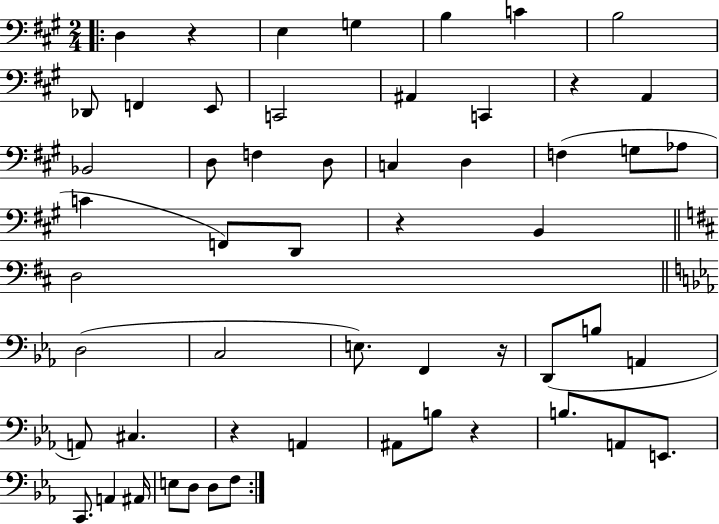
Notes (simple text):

D3/q R/q E3/q G3/q B3/q C4/q B3/h Db2/e F2/q E2/e C2/h A#2/q C2/q R/q A2/q Bb2/h D3/e F3/q D3/e C3/q D3/q F3/q G3/e Ab3/e C4/q F2/e D2/e R/q B2/q D3/h D3/h C3/h E3/e. F2/q R/s D2/e B3/e A2/q A2/e C#3/q. R/q A2/q A#2/e B3/e R/q B3/e. A2/e E2/e. C2/e. A2/q A#2/s E3/e D3/e D3/e F3/e